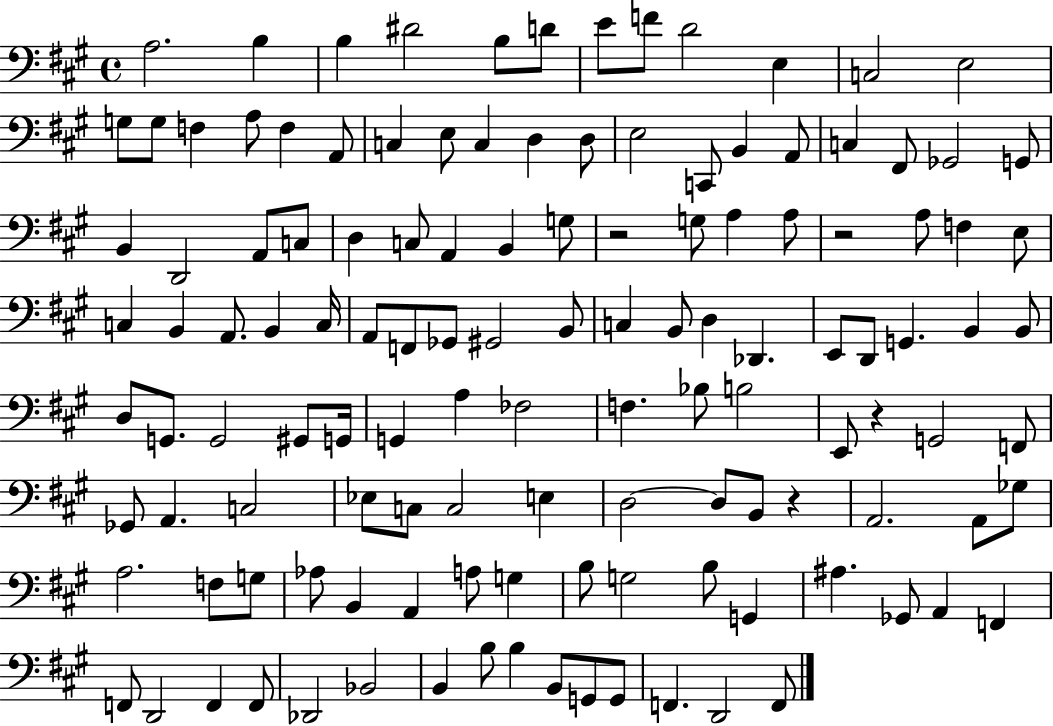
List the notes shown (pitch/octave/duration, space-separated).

A3/h. B3/q B3/q D#4/h B3/e D4/e E4/e F4/e D4/h E3/q C3/h E3/h G3/e G3/e F3/q A3/e F3/q A2/e C3/q E3/e C3/q D3/q D3/e E3/h C2/e B2/q A2/e C3/q F#2/e Gb2/h G2/e B2/q D2/h A2/e C3/e D3/q C3/e A2/q B2/q G3/e R/h G3/e A3/q A3/e R/h A3/e F3/q E3/e C3/q B2/q A2/e. B2/q C3/s A2/e F2/e Gb2/e G#2/h B2/e C3/q B2/e D3/q Db2/q. E2/e D2/e G2/q. B2/q B2/e D3/e G2/e. G2/h G#2/e G2/s G2/q A3/q Fb3/h F3/q. Bb3/e B3/h E2/e R/q G2/h F2/e Gb2/e A2/q. C3/h Eb3/e C3/e C3/h E3/q D3/h D3/e B2/e R/q A2/h. A2/e Gb3/e A3/h. F3/e G3/e Ab3/e B2/q A2/q A3/e G3/q B3/e G3/h B3/e G2/q A#3/q. Gb2/e A2/q F2/q F2/e D2/h F2/q F2/e Db2/h Bb2/h B2/q B3/e B3/q B2/e G2/e G2/e F2/q. D2/h F2/e